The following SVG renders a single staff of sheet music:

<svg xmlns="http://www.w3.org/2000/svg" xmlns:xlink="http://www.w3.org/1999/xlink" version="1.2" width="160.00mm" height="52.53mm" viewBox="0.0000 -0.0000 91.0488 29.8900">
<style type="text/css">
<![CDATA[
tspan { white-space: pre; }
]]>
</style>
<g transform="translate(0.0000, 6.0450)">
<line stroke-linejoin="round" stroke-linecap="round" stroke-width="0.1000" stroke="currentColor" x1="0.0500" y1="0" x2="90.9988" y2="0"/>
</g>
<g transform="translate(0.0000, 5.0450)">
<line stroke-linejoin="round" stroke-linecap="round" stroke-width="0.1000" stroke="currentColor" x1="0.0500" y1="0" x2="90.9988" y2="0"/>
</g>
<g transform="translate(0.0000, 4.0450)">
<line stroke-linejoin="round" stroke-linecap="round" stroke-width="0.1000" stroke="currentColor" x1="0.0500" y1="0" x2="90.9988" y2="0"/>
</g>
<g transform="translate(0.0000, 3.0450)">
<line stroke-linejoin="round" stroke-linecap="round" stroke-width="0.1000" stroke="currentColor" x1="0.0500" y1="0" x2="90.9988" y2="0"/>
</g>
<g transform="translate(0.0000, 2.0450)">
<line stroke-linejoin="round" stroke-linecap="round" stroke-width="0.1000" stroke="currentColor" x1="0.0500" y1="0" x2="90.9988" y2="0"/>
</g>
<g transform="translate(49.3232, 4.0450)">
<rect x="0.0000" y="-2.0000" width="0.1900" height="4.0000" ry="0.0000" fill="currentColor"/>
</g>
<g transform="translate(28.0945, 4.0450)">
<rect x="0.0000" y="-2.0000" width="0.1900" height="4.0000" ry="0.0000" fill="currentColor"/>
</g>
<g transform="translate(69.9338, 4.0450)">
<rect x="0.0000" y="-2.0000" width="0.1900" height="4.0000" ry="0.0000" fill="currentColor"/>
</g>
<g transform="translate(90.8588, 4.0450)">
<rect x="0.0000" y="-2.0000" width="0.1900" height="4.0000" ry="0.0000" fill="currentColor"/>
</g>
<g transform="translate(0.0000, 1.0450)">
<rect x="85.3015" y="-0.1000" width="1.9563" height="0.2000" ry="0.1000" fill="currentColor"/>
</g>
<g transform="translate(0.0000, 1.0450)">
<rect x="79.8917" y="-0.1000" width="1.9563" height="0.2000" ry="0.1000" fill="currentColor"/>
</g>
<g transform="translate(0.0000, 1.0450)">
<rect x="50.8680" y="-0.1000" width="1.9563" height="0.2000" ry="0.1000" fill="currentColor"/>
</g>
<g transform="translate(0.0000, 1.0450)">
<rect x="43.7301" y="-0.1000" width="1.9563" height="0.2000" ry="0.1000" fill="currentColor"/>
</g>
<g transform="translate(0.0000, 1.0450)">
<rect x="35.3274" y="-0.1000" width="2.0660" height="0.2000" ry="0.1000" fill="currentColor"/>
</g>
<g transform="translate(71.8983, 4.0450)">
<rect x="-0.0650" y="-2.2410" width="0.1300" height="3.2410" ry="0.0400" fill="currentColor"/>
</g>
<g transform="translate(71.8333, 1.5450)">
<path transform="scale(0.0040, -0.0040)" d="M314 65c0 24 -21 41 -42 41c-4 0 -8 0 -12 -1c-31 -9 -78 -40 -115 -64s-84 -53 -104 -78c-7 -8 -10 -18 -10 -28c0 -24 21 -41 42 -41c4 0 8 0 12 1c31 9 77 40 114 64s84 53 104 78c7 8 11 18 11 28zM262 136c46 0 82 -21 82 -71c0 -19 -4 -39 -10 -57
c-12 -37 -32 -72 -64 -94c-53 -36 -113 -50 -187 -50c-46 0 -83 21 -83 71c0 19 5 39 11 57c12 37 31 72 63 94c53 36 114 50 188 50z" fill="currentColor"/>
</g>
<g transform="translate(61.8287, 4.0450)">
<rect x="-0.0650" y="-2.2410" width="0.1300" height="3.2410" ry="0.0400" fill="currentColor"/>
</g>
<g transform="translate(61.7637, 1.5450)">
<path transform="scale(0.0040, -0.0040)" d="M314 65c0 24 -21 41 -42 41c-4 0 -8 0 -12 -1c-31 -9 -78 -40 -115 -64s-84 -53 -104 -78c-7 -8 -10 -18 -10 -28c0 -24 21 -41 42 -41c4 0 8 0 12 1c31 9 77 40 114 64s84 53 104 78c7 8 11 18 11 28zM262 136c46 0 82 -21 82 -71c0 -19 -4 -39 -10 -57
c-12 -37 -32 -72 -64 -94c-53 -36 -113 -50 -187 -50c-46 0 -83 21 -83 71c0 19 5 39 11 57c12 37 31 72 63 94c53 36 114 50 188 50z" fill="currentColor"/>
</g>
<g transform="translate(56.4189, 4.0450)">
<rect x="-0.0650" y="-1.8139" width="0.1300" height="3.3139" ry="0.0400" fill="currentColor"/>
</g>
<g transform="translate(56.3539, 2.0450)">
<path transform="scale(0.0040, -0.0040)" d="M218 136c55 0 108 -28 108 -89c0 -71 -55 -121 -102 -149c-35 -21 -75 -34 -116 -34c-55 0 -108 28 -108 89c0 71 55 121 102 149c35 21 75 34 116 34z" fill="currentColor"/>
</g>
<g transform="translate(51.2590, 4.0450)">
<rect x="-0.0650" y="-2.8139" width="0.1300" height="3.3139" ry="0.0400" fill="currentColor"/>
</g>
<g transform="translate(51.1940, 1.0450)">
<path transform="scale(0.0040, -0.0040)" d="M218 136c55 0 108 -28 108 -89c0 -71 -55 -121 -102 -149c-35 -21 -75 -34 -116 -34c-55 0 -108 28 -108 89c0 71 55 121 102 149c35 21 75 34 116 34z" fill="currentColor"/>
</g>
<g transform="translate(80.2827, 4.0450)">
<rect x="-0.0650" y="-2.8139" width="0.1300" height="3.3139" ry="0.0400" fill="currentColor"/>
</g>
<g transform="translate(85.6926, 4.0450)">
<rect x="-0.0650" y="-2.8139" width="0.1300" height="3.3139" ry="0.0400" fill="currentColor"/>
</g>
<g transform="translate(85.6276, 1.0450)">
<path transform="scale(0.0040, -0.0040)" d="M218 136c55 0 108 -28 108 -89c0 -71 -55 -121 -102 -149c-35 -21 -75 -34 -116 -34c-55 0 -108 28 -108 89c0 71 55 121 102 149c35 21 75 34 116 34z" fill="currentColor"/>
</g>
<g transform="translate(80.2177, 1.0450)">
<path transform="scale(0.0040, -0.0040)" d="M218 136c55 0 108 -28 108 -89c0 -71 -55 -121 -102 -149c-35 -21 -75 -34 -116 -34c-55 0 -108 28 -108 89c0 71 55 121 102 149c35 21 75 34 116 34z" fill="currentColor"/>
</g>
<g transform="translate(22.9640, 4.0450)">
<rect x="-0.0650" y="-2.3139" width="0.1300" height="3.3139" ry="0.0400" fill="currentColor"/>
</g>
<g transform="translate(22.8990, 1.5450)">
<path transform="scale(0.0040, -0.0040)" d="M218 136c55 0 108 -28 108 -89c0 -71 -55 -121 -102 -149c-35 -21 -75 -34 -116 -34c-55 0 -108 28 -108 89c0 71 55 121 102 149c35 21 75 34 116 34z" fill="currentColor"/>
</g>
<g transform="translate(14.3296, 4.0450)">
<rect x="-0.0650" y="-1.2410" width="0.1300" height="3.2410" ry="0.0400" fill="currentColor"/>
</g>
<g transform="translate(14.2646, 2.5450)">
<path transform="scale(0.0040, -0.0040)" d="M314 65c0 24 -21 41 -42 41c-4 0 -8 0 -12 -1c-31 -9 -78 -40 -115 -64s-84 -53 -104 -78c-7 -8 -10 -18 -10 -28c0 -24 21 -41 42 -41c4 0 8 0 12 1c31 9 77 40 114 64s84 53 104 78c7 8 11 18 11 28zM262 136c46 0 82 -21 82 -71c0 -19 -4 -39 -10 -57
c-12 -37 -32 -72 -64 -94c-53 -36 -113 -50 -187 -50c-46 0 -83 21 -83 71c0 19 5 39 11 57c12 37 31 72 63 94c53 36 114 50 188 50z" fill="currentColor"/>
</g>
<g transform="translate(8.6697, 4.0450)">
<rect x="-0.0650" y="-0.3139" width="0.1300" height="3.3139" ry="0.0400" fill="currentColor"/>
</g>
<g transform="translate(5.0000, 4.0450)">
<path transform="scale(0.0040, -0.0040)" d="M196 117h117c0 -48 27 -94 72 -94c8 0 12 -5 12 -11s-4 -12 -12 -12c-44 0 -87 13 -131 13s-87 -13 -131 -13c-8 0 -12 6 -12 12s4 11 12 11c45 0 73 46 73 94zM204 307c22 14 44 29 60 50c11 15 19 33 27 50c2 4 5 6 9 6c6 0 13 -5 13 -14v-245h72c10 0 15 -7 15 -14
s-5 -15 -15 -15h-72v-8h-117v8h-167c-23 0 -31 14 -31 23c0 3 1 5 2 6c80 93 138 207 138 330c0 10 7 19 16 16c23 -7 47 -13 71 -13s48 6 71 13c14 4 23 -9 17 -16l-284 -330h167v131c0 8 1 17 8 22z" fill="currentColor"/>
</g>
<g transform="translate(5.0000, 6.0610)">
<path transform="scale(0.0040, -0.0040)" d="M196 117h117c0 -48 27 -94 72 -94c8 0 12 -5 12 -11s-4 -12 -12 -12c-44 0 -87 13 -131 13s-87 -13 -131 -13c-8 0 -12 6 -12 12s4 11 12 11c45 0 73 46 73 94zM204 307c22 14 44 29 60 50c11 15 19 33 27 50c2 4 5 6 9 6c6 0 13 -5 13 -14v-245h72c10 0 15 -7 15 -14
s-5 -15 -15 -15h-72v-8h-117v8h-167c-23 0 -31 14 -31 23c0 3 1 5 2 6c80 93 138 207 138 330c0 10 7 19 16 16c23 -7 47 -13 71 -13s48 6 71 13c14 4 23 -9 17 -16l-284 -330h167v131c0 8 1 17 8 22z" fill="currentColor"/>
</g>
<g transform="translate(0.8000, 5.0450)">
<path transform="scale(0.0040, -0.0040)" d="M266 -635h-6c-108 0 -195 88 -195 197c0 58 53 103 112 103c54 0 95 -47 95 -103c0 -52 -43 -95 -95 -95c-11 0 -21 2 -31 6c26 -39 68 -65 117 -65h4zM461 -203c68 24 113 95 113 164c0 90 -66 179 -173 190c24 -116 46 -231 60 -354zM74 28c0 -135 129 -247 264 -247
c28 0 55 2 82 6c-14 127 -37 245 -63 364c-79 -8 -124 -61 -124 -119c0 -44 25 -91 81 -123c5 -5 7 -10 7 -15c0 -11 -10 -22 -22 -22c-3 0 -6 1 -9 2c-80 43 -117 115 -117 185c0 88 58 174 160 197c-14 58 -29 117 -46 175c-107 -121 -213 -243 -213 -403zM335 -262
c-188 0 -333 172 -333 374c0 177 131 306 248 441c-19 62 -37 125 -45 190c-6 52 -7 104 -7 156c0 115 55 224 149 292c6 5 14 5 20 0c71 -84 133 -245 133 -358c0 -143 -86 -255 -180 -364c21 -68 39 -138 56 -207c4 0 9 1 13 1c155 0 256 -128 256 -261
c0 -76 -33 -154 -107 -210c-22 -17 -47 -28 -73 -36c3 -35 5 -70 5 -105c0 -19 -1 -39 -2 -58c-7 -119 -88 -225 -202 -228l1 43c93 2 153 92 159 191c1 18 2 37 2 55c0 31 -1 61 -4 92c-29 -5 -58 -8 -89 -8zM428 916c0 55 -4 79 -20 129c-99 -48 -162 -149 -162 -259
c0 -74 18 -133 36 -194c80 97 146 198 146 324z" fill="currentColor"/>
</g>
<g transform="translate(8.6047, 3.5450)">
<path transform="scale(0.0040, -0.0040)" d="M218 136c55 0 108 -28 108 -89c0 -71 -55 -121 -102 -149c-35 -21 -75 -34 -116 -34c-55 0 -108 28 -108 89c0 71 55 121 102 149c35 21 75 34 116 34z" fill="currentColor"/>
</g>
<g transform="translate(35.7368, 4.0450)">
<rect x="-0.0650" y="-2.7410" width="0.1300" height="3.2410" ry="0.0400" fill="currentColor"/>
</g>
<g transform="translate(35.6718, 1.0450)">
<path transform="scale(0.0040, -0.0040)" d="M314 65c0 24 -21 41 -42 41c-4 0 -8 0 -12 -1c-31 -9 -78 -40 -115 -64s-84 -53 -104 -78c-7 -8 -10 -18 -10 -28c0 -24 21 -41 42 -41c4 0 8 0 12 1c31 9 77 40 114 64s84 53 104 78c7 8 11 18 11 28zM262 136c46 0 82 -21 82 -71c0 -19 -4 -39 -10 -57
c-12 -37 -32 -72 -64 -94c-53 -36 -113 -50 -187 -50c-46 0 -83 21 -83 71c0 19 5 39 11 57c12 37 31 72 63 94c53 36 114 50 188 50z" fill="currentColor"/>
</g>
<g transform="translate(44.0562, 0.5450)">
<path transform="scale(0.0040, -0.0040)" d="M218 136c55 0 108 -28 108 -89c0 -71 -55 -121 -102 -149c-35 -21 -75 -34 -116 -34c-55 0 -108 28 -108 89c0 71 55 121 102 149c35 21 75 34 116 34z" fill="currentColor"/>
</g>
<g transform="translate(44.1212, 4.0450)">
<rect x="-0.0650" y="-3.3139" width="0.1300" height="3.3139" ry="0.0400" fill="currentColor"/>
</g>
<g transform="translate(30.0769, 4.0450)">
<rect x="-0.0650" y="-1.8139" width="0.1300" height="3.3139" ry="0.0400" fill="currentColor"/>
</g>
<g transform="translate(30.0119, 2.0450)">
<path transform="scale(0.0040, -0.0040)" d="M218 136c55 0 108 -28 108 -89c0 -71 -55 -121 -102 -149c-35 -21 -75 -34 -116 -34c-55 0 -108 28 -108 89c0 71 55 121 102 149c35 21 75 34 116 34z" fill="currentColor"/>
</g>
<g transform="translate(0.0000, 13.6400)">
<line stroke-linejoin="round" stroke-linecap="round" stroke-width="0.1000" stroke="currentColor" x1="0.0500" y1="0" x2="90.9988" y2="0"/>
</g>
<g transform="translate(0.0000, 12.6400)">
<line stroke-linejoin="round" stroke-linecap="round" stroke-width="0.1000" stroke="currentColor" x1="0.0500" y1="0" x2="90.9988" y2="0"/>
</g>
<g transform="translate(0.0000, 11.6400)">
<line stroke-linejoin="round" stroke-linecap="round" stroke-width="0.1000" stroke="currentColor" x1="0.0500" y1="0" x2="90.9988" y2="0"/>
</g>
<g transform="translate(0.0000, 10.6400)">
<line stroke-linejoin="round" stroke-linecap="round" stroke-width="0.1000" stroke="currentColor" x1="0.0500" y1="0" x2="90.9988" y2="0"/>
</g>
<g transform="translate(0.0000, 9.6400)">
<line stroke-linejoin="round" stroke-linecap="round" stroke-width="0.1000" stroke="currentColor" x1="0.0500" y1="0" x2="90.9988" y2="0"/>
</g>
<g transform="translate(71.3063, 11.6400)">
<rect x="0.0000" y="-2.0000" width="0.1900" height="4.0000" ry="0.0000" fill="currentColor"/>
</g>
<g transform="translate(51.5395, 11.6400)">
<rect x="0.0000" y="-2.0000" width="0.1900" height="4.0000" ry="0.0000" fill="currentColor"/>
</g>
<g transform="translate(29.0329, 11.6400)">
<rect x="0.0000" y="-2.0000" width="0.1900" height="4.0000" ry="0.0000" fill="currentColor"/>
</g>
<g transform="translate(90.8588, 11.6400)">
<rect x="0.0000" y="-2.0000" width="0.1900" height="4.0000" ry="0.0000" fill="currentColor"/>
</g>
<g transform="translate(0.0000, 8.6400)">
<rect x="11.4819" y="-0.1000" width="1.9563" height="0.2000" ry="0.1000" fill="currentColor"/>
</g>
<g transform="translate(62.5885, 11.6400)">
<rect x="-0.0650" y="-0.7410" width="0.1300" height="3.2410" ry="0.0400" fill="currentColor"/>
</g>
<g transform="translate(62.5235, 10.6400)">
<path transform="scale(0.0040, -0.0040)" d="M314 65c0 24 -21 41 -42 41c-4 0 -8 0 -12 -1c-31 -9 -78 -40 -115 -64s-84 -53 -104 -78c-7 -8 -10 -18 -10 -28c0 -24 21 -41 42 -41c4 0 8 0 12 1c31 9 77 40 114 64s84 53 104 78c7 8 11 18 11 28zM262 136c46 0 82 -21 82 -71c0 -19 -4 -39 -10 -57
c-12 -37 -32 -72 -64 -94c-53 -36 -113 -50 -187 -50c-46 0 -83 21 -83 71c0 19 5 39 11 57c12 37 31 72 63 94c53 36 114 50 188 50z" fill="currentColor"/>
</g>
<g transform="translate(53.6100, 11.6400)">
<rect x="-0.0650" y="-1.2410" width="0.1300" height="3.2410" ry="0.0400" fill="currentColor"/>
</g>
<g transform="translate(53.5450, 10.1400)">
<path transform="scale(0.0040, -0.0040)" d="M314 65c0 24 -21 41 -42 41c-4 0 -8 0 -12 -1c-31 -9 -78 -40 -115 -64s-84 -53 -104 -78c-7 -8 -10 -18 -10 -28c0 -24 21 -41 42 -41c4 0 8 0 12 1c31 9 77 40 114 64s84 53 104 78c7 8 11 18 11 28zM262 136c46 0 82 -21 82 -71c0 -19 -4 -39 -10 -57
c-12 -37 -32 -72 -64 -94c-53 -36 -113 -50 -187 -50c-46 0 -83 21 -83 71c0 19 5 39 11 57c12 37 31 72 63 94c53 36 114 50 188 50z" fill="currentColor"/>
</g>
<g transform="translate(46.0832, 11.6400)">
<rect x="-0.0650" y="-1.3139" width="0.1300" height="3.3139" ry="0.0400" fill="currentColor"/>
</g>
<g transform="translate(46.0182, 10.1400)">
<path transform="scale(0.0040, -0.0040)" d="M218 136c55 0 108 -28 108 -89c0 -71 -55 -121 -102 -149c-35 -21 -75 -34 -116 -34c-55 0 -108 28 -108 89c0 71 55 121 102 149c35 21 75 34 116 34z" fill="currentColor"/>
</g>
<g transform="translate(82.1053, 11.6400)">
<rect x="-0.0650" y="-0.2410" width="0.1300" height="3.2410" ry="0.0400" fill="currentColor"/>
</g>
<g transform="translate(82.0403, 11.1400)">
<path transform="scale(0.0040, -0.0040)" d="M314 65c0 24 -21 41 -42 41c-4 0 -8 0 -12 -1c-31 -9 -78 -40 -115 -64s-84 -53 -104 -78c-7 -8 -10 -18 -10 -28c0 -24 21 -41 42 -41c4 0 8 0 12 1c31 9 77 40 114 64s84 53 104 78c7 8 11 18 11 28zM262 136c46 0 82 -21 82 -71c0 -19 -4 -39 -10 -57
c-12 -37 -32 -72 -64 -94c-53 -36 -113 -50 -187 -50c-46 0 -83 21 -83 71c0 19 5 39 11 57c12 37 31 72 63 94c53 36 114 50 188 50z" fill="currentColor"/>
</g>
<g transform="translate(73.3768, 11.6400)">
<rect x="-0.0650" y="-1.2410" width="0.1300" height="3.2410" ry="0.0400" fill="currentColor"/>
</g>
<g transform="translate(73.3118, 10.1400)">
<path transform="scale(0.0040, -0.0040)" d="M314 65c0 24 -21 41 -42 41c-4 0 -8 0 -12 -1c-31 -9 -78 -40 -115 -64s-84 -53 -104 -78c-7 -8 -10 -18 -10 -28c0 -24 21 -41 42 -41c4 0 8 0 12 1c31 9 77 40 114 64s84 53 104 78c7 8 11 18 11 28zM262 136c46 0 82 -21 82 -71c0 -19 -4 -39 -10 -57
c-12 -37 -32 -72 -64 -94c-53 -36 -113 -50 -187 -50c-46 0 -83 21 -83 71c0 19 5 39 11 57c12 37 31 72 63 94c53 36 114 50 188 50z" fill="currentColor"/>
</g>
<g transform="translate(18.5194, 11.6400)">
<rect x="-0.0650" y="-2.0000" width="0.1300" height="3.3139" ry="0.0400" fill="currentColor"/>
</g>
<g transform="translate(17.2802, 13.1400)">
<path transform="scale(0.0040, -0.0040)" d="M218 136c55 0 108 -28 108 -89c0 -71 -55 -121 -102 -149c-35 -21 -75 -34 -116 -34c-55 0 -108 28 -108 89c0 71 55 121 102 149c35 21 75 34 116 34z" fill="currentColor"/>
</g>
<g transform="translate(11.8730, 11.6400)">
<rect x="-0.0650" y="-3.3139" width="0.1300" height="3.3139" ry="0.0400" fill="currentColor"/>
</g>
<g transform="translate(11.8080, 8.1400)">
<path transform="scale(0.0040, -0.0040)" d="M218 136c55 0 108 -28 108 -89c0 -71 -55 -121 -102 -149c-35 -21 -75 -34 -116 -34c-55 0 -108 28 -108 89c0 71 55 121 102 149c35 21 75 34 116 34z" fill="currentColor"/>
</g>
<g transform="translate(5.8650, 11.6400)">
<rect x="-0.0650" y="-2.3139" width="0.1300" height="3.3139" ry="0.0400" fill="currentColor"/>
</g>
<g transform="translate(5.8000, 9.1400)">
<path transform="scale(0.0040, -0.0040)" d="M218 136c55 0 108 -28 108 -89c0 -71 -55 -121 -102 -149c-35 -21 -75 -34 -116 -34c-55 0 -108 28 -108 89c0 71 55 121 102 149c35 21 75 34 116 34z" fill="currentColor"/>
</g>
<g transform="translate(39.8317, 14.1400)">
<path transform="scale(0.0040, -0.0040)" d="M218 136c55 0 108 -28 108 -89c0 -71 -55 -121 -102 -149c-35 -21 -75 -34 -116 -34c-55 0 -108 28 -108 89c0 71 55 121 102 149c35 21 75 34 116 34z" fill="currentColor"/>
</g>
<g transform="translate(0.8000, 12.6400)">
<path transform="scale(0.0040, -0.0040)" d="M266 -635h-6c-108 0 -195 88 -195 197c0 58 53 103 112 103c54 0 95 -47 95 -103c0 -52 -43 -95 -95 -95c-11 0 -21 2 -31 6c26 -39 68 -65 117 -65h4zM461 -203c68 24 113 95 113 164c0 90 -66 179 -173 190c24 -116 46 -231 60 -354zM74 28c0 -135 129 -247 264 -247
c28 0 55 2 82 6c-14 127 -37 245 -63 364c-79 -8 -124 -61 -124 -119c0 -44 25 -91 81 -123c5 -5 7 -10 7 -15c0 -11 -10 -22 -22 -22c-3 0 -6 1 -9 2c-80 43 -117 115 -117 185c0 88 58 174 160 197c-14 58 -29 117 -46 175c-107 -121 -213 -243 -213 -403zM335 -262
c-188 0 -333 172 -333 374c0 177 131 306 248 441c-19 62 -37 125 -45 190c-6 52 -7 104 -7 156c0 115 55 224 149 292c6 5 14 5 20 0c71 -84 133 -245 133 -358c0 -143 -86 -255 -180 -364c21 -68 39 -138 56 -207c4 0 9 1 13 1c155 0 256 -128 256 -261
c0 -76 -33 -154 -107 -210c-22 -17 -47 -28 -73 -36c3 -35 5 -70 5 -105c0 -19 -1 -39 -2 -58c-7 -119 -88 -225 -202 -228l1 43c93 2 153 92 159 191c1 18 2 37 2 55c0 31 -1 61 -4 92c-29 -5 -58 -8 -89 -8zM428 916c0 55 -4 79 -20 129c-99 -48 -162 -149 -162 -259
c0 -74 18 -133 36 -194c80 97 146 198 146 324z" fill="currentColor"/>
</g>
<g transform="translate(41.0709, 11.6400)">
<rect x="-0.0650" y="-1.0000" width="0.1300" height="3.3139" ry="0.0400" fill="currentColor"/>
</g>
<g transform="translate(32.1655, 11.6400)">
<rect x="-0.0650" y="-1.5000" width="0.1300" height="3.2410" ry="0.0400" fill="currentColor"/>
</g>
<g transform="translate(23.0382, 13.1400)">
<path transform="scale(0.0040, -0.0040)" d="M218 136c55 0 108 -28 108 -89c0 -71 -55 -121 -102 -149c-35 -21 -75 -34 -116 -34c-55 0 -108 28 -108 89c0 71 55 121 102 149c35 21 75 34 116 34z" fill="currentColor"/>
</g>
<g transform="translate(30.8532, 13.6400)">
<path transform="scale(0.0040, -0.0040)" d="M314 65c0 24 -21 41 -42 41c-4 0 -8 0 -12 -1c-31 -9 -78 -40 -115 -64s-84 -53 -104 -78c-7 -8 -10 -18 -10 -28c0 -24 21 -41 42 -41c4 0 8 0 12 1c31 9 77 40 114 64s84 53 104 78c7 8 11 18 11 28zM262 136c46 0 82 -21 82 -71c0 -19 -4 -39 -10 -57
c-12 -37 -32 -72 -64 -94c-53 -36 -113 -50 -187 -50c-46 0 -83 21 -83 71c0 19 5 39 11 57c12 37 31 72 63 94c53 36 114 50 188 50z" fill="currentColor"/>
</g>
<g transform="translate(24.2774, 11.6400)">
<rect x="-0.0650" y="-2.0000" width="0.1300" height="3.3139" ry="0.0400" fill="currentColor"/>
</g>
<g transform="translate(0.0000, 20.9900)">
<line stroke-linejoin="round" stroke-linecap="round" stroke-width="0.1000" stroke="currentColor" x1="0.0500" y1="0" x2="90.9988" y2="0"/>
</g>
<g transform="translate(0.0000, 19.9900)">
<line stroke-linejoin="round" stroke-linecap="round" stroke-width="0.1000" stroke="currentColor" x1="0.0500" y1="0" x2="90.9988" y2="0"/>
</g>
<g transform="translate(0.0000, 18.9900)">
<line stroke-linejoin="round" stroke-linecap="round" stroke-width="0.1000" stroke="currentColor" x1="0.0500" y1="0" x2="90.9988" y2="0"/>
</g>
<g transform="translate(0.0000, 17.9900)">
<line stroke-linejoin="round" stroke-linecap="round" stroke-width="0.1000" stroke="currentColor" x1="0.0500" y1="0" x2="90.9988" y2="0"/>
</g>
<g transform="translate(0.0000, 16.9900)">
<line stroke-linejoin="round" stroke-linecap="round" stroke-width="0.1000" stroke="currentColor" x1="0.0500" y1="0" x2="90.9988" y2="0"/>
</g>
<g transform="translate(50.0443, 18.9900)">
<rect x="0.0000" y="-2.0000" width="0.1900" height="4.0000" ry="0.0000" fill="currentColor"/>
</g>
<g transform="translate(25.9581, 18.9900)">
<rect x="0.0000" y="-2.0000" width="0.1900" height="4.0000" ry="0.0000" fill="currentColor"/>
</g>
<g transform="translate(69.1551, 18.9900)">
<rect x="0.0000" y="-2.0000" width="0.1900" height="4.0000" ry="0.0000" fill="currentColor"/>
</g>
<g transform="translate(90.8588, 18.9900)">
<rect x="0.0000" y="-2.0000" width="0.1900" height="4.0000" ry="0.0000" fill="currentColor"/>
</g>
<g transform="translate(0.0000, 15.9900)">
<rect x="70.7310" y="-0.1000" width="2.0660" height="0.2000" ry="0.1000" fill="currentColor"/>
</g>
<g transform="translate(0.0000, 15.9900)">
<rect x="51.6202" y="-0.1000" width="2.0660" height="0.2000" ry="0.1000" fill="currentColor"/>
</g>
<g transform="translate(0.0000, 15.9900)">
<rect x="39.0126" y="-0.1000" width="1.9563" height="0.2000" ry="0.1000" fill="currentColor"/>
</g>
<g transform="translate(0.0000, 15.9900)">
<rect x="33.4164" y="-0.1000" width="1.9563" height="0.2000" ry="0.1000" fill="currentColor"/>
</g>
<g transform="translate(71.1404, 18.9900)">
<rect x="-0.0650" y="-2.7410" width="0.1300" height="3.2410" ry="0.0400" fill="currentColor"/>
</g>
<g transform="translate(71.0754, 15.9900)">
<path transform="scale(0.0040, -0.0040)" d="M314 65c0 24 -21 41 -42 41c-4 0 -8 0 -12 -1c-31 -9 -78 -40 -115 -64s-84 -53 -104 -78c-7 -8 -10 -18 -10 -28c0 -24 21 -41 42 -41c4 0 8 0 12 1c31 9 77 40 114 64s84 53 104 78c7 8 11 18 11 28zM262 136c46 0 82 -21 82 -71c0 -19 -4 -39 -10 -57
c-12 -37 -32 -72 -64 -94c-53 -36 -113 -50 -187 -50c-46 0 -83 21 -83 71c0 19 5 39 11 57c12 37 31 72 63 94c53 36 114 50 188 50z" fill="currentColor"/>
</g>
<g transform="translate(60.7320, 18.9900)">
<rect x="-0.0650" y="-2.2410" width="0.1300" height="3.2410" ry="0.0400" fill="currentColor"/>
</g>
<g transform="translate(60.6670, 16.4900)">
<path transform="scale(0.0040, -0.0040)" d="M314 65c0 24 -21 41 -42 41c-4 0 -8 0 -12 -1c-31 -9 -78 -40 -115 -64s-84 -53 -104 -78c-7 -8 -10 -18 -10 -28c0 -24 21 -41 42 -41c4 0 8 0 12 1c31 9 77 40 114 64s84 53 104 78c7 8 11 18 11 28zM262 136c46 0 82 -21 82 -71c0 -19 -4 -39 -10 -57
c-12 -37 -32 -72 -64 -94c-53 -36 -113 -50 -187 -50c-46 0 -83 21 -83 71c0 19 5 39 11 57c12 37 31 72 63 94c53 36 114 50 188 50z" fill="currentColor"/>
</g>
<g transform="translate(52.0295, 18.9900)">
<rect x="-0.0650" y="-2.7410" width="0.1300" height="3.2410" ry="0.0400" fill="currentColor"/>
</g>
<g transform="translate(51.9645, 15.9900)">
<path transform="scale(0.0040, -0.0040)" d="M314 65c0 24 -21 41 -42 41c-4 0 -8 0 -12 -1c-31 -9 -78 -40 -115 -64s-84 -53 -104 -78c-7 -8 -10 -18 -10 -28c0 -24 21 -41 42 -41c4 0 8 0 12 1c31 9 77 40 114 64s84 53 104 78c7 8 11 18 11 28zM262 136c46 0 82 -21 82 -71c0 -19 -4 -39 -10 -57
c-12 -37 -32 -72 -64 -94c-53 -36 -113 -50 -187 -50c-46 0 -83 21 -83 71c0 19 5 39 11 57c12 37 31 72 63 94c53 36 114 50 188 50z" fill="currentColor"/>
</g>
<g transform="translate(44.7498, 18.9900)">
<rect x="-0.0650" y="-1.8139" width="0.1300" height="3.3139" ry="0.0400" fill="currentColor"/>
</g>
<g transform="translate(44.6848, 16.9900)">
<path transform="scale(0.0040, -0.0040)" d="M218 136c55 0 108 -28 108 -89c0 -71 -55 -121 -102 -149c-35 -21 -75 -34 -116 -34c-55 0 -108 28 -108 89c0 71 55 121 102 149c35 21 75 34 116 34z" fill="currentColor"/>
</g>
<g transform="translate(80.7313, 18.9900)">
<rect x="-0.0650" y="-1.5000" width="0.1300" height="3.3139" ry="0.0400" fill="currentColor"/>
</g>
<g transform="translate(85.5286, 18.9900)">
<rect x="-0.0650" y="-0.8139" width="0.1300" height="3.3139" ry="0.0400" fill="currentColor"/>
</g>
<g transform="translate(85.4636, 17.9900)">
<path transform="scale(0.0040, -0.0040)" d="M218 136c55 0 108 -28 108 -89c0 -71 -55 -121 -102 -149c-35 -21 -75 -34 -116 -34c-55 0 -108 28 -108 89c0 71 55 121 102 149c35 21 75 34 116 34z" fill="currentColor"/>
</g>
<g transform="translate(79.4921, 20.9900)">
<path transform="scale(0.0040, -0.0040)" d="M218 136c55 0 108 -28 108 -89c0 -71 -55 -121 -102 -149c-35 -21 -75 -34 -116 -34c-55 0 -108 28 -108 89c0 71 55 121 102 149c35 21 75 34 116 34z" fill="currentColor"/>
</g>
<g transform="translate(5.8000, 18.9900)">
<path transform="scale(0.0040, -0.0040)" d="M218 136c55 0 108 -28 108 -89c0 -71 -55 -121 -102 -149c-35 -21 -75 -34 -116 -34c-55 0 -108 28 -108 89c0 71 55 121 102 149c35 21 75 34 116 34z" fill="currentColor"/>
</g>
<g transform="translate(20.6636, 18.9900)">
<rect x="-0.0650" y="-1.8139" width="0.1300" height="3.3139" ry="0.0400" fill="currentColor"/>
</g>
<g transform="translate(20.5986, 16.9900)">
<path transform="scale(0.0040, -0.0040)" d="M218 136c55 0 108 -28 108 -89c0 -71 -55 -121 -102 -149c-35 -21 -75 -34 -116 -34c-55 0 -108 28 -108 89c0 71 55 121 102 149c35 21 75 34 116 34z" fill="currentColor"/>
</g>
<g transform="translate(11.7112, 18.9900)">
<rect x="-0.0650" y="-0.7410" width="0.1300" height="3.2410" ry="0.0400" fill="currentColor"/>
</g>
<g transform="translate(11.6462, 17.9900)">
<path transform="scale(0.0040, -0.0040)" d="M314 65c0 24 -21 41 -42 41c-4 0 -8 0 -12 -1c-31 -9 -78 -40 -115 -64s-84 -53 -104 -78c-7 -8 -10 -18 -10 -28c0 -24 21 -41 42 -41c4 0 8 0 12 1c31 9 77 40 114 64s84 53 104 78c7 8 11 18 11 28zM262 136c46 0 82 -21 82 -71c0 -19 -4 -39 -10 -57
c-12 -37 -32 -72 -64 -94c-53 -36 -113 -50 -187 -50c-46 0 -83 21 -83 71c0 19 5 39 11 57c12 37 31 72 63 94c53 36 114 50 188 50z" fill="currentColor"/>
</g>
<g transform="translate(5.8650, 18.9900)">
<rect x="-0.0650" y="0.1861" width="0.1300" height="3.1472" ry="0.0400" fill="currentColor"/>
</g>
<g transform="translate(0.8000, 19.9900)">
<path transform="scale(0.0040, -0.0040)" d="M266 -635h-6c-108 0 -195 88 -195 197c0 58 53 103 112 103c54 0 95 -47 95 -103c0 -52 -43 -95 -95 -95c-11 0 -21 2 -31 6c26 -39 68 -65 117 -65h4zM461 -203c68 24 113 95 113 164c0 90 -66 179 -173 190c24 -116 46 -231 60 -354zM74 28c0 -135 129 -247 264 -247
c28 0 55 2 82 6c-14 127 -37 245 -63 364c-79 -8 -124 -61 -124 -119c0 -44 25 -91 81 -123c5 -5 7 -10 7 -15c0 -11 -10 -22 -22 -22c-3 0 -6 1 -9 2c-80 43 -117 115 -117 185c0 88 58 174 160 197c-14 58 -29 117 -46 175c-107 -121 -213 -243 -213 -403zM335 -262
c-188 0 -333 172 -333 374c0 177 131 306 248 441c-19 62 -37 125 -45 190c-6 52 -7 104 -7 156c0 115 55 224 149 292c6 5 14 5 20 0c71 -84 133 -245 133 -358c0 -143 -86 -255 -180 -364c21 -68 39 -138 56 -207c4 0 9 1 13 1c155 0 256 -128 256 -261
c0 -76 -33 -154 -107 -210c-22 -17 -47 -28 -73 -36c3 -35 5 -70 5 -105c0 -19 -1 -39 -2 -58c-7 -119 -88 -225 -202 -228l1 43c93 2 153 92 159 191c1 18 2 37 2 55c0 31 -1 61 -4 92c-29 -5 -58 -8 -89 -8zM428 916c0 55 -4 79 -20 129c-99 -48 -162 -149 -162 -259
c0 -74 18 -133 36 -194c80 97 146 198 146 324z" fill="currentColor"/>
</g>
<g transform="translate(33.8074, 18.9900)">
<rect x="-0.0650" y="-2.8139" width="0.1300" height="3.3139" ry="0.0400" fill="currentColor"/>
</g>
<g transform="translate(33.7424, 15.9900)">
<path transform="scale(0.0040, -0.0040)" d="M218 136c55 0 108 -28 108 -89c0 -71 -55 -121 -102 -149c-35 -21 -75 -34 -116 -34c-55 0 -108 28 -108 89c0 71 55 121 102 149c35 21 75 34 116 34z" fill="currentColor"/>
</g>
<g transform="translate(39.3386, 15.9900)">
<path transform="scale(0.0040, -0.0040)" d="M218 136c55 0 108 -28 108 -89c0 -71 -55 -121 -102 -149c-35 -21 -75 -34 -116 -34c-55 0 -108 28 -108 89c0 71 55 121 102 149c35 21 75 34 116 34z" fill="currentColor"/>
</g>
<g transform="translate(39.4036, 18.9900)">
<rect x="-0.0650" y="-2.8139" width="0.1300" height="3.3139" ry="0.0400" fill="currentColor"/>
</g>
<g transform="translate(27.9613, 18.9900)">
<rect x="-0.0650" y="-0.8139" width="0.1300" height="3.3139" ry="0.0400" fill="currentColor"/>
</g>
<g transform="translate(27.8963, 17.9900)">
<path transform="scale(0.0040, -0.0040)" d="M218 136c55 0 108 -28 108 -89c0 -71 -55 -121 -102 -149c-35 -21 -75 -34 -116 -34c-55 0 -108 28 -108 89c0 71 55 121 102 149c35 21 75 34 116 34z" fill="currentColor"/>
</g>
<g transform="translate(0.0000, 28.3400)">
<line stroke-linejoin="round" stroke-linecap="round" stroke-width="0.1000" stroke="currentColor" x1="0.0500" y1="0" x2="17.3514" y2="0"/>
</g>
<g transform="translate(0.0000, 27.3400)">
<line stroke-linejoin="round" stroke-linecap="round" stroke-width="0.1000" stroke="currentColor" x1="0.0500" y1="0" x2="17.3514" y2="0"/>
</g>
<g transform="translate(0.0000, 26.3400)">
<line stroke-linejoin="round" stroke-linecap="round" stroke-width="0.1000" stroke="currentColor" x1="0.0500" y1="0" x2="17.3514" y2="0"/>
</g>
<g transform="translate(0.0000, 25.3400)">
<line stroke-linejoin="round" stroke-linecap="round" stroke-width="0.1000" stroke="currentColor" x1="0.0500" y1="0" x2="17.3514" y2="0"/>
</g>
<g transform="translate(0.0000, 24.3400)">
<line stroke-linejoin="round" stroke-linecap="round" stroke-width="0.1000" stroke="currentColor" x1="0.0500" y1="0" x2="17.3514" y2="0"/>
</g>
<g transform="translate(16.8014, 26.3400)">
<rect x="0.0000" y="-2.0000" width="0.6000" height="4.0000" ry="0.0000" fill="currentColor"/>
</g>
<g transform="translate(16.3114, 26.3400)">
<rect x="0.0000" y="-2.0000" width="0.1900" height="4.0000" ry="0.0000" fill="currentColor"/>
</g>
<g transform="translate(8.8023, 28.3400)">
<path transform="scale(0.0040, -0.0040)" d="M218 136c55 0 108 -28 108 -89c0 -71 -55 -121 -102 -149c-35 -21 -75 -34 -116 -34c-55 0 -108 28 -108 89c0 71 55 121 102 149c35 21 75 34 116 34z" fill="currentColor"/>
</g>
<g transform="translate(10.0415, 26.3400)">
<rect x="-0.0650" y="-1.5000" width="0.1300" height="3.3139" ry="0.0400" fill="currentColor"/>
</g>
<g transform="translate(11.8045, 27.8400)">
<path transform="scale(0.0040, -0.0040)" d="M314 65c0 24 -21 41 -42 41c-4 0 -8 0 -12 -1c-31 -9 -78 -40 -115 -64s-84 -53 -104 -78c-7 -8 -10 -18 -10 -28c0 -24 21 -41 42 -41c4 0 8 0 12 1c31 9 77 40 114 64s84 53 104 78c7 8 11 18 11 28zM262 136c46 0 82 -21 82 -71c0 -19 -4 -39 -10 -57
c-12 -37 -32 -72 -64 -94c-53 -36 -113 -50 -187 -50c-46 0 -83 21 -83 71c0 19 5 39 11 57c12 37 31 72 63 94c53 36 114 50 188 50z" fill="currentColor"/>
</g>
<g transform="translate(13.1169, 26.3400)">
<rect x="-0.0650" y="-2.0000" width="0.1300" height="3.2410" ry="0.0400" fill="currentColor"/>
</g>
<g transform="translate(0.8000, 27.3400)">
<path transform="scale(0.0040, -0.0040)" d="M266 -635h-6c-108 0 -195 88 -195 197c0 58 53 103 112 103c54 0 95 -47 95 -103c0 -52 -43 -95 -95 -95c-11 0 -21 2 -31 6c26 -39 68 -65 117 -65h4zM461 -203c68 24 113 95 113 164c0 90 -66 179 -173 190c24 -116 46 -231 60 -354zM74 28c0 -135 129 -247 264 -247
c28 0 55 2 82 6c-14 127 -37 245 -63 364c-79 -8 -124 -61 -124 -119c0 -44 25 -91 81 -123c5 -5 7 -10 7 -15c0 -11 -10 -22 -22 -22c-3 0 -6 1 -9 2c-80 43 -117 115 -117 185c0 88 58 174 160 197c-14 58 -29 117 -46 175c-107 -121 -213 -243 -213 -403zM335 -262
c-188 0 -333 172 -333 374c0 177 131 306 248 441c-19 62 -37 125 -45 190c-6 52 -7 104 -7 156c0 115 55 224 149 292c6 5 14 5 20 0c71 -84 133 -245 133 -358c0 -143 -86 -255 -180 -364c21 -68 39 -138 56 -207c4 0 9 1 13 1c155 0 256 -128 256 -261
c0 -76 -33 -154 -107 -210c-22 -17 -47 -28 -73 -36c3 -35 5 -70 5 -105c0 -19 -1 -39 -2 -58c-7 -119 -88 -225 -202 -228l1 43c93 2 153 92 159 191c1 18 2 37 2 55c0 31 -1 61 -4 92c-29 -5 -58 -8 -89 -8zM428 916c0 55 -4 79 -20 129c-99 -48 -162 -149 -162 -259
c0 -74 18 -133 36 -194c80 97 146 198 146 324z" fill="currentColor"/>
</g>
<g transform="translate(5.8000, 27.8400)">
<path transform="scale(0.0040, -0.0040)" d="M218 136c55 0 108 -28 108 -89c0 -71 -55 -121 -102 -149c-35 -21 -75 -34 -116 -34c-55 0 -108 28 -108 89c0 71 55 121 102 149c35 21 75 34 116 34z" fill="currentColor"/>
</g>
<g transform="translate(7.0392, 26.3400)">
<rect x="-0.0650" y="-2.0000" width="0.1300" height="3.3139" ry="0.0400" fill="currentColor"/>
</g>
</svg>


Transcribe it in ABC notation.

X:1
T:
M:4/4
L:1/8
K:C
c2 e4 g2 | f2 a4 b2 | a2 f2 g4 | g4 a2 a2 |
g2 b2 F2 F2 | E4 D2 e2 | e4 d4 | e4 c4 |
B2 d4 f2 | d2 a2 a2 f2 | a4 g4 | a4 E2 d2 |
F2 E2 F4 |]